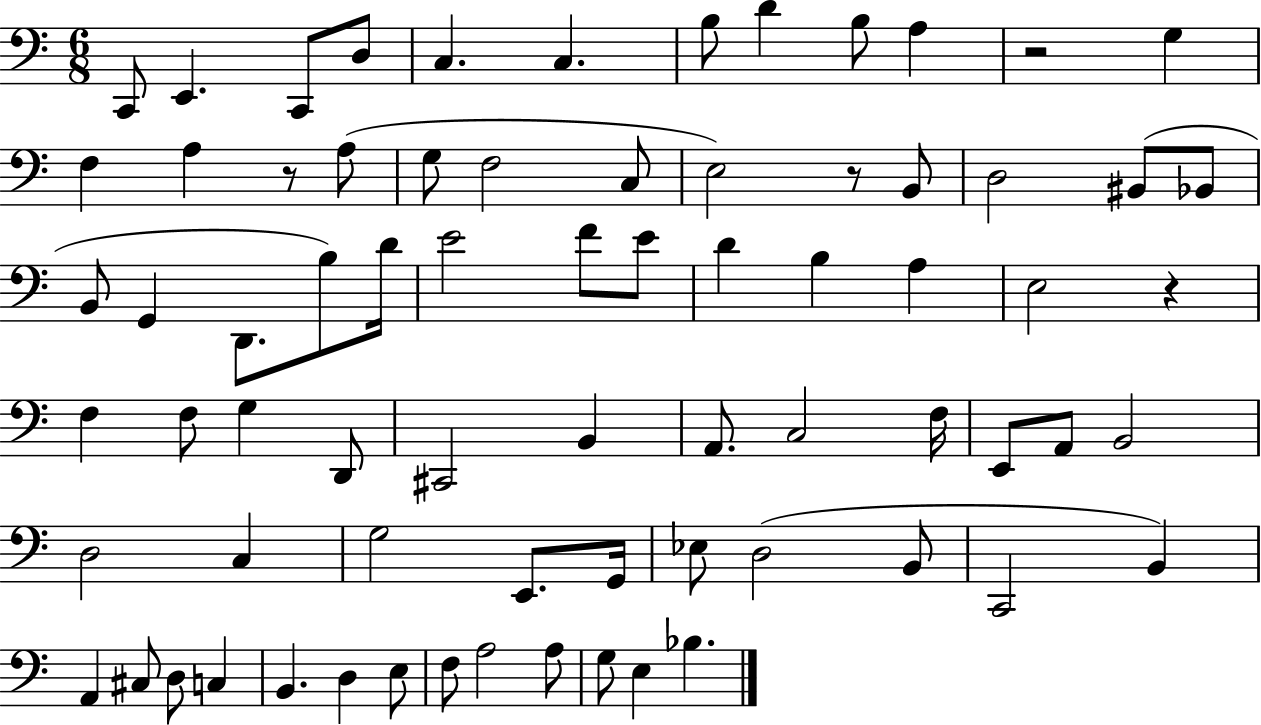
X:1
T:
M:6/8
L:1/8
K:C clef=bass
C,, E,,3 C,, D, | C,3 C,3 | B, D2 B, A,2 | z4 G,2 |
F,2 A,2 z (A, | G, F,4 C, | E,4) z B,, | D,4 (^B,, _B,, |
B,, G,,2 D,,3/2 B,) D/2 | E4 F E | D2 B,2 A,2 | E,4 z2 |
F,2 F, G,2 D,, | ^C,,4 B,,2 | A,,3/2 C,4 F,/2 | E,, A,, B,,4 |
D,4 C,2 | G,4 E,,3/2 G,,/2 | _E, (D,4 B,, | C,,4 B,,2) |
A,,2 ^C, D, =C,2 | B,,3 D,2 E, | F, A,4 A, | G, E,2 _B,3 |]